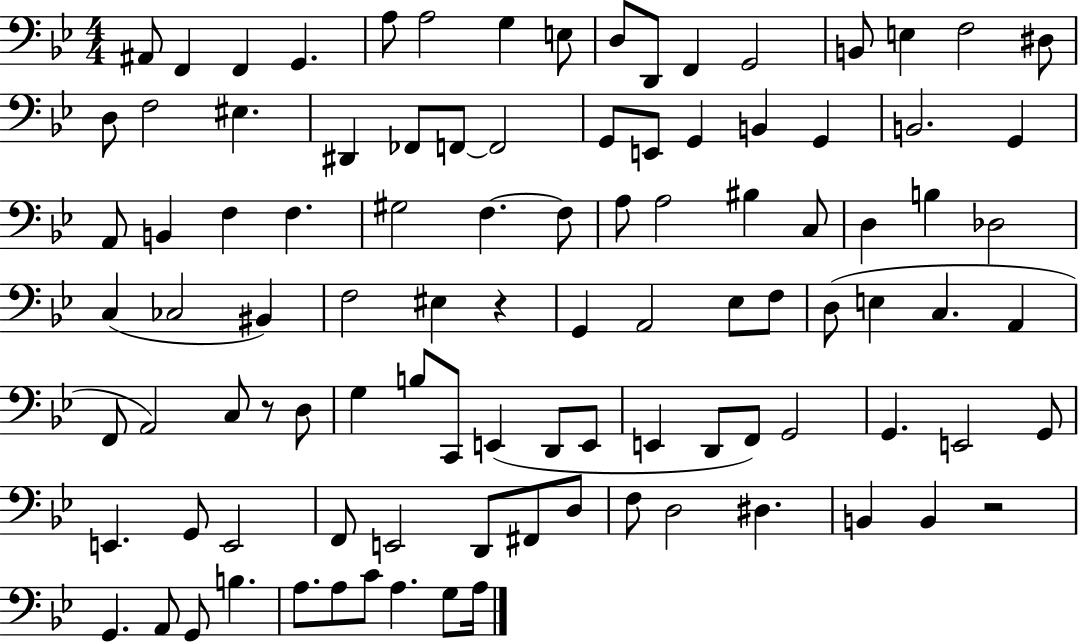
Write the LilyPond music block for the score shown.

{
  \clef bass
  \numericTimeSignature
  \time 4/4
  \key bes \major
  ais,8 f,4 f,4 g,4. | a8 a2 g4 e8 | d8 d,8 f,4 g,2 | b,8 e4 f2 dis8 | \break d8 f2 eis4. | dis,4 fes,8 f,8~ f,2 | g,8 e,8 g,4 b,4 g,4 | b,2. g,4 | \break a,8 b,4 f4 f4. | gis2 f4.~ f8 | a8 a2 bis4 c8 | d4 b4 des2 | \break c4( ces2 bis,4) | f2 eis4 r4 | g,4 a,2 ees8 f8 | d8( e4 c4. a,4 | \break f,8 a,2) c8 r8 d8 | g4 b8 c,8 e,4( d,8 e,8 | e,4 d,8 f,8) g,2 | g,4. e,2 g,8 | \break e,4. g,8 e,2 | f,8 e,2 d,8 fis,8 d8 | f8 d2 dis4. | b,4 b,4 r2 | \break g,4. a,8 g,8 b4. | a8. a8 c'8 a4. g8 a16 | \bar "|."
}